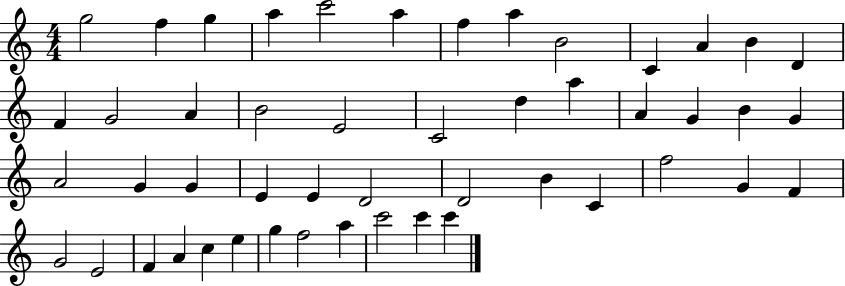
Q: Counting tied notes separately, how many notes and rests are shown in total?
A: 49